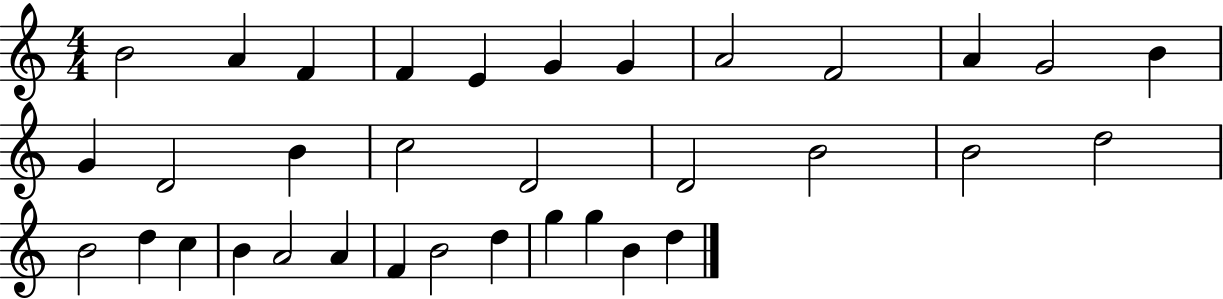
B4/h A4/q F4/q F4/q E4/q G4/q G4/q A4/h F4/h A4/q G4/h B4/q G4/q D4/h B4/q C5/h D4/h D4/h B4/h B4/h D5/h B4/h D5/q C5/q B4/q A4/h A4/q F4/q B4/h D5/q G5/q G5/q B4/q D5/q